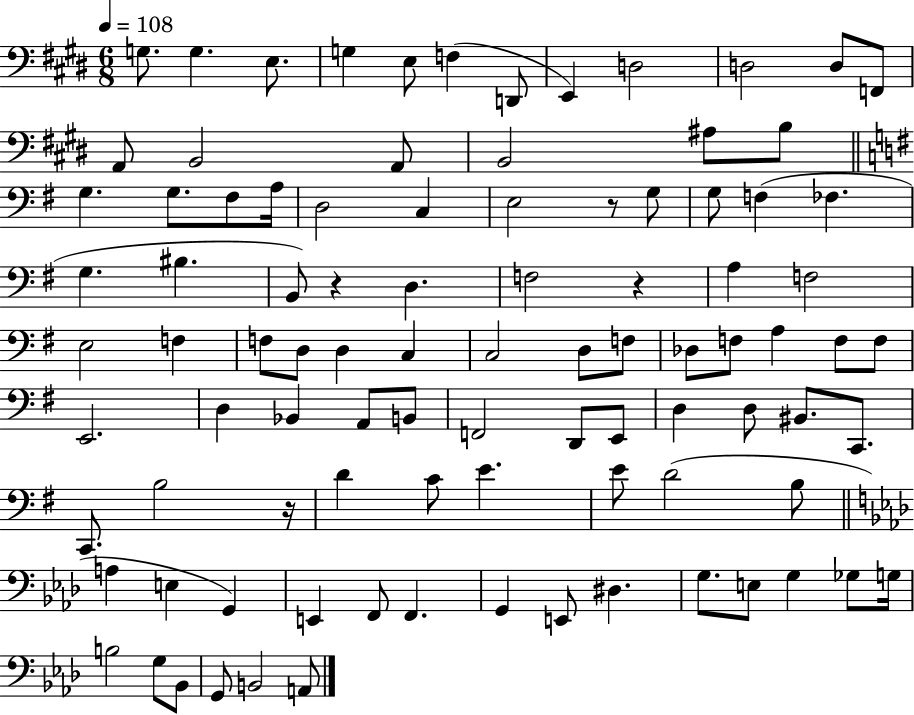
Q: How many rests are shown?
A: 4